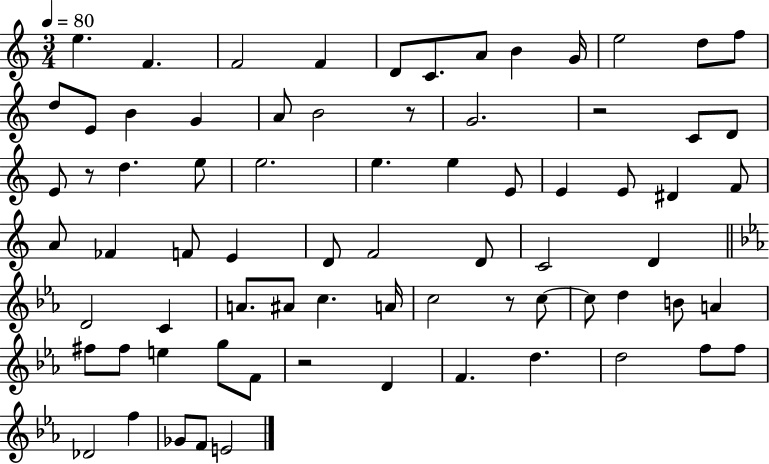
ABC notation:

X:1
T:
M:3/4
L:1/8
Q:1/4=80
K:C
e3 F3 | F4 F2 | D C3/2 A B2 G/2 | e4 d f |
d E B2 G2 | A B4 z | G6 | z4 C D |
E z d3 e | e6 | e3 e2 E | E2 E ^D2 F |
A _F2 =F E2 | D F4 D | C4 D2 ||
K:Cm
D4 C2 | =A3/2 ^A c3 =A/2 | c4 z c- | c d2 =B =A2 |
^f ^f =e2 g =F | z4 D2 | F3 d3 | d4 f f |
_D4 f2 | _G F =E4 |]